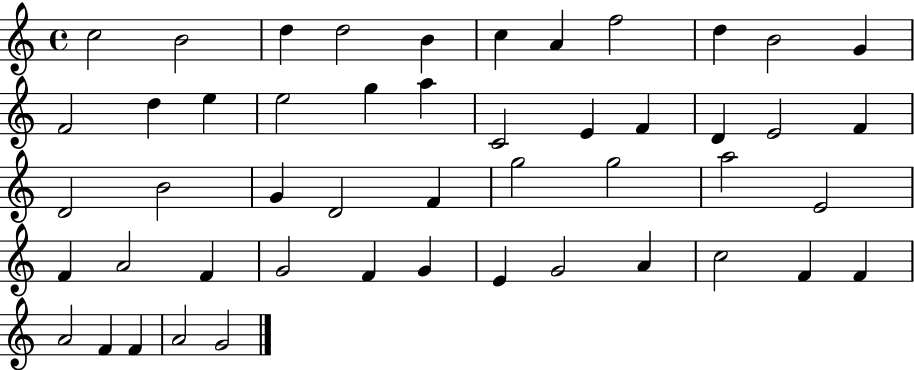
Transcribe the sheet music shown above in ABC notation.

X:1
T:
M:C
L:1/8
K:C
c4 B4 | d2 d4 B2 | c2 A2 f4 | d2 B4 G2 |
F4 d2 e2 | e4 g2 a2 | C4 E2 F2 | D2 E4 F2 |
D4 B4 | G2 D4 F2 | g4 g4 | a4 E4 |
F2 A4 F2 | G4 F2 G2 | E2 G4 A2 | c4 F2 F2 |
A4 F2 F2 | A4 G4 |]